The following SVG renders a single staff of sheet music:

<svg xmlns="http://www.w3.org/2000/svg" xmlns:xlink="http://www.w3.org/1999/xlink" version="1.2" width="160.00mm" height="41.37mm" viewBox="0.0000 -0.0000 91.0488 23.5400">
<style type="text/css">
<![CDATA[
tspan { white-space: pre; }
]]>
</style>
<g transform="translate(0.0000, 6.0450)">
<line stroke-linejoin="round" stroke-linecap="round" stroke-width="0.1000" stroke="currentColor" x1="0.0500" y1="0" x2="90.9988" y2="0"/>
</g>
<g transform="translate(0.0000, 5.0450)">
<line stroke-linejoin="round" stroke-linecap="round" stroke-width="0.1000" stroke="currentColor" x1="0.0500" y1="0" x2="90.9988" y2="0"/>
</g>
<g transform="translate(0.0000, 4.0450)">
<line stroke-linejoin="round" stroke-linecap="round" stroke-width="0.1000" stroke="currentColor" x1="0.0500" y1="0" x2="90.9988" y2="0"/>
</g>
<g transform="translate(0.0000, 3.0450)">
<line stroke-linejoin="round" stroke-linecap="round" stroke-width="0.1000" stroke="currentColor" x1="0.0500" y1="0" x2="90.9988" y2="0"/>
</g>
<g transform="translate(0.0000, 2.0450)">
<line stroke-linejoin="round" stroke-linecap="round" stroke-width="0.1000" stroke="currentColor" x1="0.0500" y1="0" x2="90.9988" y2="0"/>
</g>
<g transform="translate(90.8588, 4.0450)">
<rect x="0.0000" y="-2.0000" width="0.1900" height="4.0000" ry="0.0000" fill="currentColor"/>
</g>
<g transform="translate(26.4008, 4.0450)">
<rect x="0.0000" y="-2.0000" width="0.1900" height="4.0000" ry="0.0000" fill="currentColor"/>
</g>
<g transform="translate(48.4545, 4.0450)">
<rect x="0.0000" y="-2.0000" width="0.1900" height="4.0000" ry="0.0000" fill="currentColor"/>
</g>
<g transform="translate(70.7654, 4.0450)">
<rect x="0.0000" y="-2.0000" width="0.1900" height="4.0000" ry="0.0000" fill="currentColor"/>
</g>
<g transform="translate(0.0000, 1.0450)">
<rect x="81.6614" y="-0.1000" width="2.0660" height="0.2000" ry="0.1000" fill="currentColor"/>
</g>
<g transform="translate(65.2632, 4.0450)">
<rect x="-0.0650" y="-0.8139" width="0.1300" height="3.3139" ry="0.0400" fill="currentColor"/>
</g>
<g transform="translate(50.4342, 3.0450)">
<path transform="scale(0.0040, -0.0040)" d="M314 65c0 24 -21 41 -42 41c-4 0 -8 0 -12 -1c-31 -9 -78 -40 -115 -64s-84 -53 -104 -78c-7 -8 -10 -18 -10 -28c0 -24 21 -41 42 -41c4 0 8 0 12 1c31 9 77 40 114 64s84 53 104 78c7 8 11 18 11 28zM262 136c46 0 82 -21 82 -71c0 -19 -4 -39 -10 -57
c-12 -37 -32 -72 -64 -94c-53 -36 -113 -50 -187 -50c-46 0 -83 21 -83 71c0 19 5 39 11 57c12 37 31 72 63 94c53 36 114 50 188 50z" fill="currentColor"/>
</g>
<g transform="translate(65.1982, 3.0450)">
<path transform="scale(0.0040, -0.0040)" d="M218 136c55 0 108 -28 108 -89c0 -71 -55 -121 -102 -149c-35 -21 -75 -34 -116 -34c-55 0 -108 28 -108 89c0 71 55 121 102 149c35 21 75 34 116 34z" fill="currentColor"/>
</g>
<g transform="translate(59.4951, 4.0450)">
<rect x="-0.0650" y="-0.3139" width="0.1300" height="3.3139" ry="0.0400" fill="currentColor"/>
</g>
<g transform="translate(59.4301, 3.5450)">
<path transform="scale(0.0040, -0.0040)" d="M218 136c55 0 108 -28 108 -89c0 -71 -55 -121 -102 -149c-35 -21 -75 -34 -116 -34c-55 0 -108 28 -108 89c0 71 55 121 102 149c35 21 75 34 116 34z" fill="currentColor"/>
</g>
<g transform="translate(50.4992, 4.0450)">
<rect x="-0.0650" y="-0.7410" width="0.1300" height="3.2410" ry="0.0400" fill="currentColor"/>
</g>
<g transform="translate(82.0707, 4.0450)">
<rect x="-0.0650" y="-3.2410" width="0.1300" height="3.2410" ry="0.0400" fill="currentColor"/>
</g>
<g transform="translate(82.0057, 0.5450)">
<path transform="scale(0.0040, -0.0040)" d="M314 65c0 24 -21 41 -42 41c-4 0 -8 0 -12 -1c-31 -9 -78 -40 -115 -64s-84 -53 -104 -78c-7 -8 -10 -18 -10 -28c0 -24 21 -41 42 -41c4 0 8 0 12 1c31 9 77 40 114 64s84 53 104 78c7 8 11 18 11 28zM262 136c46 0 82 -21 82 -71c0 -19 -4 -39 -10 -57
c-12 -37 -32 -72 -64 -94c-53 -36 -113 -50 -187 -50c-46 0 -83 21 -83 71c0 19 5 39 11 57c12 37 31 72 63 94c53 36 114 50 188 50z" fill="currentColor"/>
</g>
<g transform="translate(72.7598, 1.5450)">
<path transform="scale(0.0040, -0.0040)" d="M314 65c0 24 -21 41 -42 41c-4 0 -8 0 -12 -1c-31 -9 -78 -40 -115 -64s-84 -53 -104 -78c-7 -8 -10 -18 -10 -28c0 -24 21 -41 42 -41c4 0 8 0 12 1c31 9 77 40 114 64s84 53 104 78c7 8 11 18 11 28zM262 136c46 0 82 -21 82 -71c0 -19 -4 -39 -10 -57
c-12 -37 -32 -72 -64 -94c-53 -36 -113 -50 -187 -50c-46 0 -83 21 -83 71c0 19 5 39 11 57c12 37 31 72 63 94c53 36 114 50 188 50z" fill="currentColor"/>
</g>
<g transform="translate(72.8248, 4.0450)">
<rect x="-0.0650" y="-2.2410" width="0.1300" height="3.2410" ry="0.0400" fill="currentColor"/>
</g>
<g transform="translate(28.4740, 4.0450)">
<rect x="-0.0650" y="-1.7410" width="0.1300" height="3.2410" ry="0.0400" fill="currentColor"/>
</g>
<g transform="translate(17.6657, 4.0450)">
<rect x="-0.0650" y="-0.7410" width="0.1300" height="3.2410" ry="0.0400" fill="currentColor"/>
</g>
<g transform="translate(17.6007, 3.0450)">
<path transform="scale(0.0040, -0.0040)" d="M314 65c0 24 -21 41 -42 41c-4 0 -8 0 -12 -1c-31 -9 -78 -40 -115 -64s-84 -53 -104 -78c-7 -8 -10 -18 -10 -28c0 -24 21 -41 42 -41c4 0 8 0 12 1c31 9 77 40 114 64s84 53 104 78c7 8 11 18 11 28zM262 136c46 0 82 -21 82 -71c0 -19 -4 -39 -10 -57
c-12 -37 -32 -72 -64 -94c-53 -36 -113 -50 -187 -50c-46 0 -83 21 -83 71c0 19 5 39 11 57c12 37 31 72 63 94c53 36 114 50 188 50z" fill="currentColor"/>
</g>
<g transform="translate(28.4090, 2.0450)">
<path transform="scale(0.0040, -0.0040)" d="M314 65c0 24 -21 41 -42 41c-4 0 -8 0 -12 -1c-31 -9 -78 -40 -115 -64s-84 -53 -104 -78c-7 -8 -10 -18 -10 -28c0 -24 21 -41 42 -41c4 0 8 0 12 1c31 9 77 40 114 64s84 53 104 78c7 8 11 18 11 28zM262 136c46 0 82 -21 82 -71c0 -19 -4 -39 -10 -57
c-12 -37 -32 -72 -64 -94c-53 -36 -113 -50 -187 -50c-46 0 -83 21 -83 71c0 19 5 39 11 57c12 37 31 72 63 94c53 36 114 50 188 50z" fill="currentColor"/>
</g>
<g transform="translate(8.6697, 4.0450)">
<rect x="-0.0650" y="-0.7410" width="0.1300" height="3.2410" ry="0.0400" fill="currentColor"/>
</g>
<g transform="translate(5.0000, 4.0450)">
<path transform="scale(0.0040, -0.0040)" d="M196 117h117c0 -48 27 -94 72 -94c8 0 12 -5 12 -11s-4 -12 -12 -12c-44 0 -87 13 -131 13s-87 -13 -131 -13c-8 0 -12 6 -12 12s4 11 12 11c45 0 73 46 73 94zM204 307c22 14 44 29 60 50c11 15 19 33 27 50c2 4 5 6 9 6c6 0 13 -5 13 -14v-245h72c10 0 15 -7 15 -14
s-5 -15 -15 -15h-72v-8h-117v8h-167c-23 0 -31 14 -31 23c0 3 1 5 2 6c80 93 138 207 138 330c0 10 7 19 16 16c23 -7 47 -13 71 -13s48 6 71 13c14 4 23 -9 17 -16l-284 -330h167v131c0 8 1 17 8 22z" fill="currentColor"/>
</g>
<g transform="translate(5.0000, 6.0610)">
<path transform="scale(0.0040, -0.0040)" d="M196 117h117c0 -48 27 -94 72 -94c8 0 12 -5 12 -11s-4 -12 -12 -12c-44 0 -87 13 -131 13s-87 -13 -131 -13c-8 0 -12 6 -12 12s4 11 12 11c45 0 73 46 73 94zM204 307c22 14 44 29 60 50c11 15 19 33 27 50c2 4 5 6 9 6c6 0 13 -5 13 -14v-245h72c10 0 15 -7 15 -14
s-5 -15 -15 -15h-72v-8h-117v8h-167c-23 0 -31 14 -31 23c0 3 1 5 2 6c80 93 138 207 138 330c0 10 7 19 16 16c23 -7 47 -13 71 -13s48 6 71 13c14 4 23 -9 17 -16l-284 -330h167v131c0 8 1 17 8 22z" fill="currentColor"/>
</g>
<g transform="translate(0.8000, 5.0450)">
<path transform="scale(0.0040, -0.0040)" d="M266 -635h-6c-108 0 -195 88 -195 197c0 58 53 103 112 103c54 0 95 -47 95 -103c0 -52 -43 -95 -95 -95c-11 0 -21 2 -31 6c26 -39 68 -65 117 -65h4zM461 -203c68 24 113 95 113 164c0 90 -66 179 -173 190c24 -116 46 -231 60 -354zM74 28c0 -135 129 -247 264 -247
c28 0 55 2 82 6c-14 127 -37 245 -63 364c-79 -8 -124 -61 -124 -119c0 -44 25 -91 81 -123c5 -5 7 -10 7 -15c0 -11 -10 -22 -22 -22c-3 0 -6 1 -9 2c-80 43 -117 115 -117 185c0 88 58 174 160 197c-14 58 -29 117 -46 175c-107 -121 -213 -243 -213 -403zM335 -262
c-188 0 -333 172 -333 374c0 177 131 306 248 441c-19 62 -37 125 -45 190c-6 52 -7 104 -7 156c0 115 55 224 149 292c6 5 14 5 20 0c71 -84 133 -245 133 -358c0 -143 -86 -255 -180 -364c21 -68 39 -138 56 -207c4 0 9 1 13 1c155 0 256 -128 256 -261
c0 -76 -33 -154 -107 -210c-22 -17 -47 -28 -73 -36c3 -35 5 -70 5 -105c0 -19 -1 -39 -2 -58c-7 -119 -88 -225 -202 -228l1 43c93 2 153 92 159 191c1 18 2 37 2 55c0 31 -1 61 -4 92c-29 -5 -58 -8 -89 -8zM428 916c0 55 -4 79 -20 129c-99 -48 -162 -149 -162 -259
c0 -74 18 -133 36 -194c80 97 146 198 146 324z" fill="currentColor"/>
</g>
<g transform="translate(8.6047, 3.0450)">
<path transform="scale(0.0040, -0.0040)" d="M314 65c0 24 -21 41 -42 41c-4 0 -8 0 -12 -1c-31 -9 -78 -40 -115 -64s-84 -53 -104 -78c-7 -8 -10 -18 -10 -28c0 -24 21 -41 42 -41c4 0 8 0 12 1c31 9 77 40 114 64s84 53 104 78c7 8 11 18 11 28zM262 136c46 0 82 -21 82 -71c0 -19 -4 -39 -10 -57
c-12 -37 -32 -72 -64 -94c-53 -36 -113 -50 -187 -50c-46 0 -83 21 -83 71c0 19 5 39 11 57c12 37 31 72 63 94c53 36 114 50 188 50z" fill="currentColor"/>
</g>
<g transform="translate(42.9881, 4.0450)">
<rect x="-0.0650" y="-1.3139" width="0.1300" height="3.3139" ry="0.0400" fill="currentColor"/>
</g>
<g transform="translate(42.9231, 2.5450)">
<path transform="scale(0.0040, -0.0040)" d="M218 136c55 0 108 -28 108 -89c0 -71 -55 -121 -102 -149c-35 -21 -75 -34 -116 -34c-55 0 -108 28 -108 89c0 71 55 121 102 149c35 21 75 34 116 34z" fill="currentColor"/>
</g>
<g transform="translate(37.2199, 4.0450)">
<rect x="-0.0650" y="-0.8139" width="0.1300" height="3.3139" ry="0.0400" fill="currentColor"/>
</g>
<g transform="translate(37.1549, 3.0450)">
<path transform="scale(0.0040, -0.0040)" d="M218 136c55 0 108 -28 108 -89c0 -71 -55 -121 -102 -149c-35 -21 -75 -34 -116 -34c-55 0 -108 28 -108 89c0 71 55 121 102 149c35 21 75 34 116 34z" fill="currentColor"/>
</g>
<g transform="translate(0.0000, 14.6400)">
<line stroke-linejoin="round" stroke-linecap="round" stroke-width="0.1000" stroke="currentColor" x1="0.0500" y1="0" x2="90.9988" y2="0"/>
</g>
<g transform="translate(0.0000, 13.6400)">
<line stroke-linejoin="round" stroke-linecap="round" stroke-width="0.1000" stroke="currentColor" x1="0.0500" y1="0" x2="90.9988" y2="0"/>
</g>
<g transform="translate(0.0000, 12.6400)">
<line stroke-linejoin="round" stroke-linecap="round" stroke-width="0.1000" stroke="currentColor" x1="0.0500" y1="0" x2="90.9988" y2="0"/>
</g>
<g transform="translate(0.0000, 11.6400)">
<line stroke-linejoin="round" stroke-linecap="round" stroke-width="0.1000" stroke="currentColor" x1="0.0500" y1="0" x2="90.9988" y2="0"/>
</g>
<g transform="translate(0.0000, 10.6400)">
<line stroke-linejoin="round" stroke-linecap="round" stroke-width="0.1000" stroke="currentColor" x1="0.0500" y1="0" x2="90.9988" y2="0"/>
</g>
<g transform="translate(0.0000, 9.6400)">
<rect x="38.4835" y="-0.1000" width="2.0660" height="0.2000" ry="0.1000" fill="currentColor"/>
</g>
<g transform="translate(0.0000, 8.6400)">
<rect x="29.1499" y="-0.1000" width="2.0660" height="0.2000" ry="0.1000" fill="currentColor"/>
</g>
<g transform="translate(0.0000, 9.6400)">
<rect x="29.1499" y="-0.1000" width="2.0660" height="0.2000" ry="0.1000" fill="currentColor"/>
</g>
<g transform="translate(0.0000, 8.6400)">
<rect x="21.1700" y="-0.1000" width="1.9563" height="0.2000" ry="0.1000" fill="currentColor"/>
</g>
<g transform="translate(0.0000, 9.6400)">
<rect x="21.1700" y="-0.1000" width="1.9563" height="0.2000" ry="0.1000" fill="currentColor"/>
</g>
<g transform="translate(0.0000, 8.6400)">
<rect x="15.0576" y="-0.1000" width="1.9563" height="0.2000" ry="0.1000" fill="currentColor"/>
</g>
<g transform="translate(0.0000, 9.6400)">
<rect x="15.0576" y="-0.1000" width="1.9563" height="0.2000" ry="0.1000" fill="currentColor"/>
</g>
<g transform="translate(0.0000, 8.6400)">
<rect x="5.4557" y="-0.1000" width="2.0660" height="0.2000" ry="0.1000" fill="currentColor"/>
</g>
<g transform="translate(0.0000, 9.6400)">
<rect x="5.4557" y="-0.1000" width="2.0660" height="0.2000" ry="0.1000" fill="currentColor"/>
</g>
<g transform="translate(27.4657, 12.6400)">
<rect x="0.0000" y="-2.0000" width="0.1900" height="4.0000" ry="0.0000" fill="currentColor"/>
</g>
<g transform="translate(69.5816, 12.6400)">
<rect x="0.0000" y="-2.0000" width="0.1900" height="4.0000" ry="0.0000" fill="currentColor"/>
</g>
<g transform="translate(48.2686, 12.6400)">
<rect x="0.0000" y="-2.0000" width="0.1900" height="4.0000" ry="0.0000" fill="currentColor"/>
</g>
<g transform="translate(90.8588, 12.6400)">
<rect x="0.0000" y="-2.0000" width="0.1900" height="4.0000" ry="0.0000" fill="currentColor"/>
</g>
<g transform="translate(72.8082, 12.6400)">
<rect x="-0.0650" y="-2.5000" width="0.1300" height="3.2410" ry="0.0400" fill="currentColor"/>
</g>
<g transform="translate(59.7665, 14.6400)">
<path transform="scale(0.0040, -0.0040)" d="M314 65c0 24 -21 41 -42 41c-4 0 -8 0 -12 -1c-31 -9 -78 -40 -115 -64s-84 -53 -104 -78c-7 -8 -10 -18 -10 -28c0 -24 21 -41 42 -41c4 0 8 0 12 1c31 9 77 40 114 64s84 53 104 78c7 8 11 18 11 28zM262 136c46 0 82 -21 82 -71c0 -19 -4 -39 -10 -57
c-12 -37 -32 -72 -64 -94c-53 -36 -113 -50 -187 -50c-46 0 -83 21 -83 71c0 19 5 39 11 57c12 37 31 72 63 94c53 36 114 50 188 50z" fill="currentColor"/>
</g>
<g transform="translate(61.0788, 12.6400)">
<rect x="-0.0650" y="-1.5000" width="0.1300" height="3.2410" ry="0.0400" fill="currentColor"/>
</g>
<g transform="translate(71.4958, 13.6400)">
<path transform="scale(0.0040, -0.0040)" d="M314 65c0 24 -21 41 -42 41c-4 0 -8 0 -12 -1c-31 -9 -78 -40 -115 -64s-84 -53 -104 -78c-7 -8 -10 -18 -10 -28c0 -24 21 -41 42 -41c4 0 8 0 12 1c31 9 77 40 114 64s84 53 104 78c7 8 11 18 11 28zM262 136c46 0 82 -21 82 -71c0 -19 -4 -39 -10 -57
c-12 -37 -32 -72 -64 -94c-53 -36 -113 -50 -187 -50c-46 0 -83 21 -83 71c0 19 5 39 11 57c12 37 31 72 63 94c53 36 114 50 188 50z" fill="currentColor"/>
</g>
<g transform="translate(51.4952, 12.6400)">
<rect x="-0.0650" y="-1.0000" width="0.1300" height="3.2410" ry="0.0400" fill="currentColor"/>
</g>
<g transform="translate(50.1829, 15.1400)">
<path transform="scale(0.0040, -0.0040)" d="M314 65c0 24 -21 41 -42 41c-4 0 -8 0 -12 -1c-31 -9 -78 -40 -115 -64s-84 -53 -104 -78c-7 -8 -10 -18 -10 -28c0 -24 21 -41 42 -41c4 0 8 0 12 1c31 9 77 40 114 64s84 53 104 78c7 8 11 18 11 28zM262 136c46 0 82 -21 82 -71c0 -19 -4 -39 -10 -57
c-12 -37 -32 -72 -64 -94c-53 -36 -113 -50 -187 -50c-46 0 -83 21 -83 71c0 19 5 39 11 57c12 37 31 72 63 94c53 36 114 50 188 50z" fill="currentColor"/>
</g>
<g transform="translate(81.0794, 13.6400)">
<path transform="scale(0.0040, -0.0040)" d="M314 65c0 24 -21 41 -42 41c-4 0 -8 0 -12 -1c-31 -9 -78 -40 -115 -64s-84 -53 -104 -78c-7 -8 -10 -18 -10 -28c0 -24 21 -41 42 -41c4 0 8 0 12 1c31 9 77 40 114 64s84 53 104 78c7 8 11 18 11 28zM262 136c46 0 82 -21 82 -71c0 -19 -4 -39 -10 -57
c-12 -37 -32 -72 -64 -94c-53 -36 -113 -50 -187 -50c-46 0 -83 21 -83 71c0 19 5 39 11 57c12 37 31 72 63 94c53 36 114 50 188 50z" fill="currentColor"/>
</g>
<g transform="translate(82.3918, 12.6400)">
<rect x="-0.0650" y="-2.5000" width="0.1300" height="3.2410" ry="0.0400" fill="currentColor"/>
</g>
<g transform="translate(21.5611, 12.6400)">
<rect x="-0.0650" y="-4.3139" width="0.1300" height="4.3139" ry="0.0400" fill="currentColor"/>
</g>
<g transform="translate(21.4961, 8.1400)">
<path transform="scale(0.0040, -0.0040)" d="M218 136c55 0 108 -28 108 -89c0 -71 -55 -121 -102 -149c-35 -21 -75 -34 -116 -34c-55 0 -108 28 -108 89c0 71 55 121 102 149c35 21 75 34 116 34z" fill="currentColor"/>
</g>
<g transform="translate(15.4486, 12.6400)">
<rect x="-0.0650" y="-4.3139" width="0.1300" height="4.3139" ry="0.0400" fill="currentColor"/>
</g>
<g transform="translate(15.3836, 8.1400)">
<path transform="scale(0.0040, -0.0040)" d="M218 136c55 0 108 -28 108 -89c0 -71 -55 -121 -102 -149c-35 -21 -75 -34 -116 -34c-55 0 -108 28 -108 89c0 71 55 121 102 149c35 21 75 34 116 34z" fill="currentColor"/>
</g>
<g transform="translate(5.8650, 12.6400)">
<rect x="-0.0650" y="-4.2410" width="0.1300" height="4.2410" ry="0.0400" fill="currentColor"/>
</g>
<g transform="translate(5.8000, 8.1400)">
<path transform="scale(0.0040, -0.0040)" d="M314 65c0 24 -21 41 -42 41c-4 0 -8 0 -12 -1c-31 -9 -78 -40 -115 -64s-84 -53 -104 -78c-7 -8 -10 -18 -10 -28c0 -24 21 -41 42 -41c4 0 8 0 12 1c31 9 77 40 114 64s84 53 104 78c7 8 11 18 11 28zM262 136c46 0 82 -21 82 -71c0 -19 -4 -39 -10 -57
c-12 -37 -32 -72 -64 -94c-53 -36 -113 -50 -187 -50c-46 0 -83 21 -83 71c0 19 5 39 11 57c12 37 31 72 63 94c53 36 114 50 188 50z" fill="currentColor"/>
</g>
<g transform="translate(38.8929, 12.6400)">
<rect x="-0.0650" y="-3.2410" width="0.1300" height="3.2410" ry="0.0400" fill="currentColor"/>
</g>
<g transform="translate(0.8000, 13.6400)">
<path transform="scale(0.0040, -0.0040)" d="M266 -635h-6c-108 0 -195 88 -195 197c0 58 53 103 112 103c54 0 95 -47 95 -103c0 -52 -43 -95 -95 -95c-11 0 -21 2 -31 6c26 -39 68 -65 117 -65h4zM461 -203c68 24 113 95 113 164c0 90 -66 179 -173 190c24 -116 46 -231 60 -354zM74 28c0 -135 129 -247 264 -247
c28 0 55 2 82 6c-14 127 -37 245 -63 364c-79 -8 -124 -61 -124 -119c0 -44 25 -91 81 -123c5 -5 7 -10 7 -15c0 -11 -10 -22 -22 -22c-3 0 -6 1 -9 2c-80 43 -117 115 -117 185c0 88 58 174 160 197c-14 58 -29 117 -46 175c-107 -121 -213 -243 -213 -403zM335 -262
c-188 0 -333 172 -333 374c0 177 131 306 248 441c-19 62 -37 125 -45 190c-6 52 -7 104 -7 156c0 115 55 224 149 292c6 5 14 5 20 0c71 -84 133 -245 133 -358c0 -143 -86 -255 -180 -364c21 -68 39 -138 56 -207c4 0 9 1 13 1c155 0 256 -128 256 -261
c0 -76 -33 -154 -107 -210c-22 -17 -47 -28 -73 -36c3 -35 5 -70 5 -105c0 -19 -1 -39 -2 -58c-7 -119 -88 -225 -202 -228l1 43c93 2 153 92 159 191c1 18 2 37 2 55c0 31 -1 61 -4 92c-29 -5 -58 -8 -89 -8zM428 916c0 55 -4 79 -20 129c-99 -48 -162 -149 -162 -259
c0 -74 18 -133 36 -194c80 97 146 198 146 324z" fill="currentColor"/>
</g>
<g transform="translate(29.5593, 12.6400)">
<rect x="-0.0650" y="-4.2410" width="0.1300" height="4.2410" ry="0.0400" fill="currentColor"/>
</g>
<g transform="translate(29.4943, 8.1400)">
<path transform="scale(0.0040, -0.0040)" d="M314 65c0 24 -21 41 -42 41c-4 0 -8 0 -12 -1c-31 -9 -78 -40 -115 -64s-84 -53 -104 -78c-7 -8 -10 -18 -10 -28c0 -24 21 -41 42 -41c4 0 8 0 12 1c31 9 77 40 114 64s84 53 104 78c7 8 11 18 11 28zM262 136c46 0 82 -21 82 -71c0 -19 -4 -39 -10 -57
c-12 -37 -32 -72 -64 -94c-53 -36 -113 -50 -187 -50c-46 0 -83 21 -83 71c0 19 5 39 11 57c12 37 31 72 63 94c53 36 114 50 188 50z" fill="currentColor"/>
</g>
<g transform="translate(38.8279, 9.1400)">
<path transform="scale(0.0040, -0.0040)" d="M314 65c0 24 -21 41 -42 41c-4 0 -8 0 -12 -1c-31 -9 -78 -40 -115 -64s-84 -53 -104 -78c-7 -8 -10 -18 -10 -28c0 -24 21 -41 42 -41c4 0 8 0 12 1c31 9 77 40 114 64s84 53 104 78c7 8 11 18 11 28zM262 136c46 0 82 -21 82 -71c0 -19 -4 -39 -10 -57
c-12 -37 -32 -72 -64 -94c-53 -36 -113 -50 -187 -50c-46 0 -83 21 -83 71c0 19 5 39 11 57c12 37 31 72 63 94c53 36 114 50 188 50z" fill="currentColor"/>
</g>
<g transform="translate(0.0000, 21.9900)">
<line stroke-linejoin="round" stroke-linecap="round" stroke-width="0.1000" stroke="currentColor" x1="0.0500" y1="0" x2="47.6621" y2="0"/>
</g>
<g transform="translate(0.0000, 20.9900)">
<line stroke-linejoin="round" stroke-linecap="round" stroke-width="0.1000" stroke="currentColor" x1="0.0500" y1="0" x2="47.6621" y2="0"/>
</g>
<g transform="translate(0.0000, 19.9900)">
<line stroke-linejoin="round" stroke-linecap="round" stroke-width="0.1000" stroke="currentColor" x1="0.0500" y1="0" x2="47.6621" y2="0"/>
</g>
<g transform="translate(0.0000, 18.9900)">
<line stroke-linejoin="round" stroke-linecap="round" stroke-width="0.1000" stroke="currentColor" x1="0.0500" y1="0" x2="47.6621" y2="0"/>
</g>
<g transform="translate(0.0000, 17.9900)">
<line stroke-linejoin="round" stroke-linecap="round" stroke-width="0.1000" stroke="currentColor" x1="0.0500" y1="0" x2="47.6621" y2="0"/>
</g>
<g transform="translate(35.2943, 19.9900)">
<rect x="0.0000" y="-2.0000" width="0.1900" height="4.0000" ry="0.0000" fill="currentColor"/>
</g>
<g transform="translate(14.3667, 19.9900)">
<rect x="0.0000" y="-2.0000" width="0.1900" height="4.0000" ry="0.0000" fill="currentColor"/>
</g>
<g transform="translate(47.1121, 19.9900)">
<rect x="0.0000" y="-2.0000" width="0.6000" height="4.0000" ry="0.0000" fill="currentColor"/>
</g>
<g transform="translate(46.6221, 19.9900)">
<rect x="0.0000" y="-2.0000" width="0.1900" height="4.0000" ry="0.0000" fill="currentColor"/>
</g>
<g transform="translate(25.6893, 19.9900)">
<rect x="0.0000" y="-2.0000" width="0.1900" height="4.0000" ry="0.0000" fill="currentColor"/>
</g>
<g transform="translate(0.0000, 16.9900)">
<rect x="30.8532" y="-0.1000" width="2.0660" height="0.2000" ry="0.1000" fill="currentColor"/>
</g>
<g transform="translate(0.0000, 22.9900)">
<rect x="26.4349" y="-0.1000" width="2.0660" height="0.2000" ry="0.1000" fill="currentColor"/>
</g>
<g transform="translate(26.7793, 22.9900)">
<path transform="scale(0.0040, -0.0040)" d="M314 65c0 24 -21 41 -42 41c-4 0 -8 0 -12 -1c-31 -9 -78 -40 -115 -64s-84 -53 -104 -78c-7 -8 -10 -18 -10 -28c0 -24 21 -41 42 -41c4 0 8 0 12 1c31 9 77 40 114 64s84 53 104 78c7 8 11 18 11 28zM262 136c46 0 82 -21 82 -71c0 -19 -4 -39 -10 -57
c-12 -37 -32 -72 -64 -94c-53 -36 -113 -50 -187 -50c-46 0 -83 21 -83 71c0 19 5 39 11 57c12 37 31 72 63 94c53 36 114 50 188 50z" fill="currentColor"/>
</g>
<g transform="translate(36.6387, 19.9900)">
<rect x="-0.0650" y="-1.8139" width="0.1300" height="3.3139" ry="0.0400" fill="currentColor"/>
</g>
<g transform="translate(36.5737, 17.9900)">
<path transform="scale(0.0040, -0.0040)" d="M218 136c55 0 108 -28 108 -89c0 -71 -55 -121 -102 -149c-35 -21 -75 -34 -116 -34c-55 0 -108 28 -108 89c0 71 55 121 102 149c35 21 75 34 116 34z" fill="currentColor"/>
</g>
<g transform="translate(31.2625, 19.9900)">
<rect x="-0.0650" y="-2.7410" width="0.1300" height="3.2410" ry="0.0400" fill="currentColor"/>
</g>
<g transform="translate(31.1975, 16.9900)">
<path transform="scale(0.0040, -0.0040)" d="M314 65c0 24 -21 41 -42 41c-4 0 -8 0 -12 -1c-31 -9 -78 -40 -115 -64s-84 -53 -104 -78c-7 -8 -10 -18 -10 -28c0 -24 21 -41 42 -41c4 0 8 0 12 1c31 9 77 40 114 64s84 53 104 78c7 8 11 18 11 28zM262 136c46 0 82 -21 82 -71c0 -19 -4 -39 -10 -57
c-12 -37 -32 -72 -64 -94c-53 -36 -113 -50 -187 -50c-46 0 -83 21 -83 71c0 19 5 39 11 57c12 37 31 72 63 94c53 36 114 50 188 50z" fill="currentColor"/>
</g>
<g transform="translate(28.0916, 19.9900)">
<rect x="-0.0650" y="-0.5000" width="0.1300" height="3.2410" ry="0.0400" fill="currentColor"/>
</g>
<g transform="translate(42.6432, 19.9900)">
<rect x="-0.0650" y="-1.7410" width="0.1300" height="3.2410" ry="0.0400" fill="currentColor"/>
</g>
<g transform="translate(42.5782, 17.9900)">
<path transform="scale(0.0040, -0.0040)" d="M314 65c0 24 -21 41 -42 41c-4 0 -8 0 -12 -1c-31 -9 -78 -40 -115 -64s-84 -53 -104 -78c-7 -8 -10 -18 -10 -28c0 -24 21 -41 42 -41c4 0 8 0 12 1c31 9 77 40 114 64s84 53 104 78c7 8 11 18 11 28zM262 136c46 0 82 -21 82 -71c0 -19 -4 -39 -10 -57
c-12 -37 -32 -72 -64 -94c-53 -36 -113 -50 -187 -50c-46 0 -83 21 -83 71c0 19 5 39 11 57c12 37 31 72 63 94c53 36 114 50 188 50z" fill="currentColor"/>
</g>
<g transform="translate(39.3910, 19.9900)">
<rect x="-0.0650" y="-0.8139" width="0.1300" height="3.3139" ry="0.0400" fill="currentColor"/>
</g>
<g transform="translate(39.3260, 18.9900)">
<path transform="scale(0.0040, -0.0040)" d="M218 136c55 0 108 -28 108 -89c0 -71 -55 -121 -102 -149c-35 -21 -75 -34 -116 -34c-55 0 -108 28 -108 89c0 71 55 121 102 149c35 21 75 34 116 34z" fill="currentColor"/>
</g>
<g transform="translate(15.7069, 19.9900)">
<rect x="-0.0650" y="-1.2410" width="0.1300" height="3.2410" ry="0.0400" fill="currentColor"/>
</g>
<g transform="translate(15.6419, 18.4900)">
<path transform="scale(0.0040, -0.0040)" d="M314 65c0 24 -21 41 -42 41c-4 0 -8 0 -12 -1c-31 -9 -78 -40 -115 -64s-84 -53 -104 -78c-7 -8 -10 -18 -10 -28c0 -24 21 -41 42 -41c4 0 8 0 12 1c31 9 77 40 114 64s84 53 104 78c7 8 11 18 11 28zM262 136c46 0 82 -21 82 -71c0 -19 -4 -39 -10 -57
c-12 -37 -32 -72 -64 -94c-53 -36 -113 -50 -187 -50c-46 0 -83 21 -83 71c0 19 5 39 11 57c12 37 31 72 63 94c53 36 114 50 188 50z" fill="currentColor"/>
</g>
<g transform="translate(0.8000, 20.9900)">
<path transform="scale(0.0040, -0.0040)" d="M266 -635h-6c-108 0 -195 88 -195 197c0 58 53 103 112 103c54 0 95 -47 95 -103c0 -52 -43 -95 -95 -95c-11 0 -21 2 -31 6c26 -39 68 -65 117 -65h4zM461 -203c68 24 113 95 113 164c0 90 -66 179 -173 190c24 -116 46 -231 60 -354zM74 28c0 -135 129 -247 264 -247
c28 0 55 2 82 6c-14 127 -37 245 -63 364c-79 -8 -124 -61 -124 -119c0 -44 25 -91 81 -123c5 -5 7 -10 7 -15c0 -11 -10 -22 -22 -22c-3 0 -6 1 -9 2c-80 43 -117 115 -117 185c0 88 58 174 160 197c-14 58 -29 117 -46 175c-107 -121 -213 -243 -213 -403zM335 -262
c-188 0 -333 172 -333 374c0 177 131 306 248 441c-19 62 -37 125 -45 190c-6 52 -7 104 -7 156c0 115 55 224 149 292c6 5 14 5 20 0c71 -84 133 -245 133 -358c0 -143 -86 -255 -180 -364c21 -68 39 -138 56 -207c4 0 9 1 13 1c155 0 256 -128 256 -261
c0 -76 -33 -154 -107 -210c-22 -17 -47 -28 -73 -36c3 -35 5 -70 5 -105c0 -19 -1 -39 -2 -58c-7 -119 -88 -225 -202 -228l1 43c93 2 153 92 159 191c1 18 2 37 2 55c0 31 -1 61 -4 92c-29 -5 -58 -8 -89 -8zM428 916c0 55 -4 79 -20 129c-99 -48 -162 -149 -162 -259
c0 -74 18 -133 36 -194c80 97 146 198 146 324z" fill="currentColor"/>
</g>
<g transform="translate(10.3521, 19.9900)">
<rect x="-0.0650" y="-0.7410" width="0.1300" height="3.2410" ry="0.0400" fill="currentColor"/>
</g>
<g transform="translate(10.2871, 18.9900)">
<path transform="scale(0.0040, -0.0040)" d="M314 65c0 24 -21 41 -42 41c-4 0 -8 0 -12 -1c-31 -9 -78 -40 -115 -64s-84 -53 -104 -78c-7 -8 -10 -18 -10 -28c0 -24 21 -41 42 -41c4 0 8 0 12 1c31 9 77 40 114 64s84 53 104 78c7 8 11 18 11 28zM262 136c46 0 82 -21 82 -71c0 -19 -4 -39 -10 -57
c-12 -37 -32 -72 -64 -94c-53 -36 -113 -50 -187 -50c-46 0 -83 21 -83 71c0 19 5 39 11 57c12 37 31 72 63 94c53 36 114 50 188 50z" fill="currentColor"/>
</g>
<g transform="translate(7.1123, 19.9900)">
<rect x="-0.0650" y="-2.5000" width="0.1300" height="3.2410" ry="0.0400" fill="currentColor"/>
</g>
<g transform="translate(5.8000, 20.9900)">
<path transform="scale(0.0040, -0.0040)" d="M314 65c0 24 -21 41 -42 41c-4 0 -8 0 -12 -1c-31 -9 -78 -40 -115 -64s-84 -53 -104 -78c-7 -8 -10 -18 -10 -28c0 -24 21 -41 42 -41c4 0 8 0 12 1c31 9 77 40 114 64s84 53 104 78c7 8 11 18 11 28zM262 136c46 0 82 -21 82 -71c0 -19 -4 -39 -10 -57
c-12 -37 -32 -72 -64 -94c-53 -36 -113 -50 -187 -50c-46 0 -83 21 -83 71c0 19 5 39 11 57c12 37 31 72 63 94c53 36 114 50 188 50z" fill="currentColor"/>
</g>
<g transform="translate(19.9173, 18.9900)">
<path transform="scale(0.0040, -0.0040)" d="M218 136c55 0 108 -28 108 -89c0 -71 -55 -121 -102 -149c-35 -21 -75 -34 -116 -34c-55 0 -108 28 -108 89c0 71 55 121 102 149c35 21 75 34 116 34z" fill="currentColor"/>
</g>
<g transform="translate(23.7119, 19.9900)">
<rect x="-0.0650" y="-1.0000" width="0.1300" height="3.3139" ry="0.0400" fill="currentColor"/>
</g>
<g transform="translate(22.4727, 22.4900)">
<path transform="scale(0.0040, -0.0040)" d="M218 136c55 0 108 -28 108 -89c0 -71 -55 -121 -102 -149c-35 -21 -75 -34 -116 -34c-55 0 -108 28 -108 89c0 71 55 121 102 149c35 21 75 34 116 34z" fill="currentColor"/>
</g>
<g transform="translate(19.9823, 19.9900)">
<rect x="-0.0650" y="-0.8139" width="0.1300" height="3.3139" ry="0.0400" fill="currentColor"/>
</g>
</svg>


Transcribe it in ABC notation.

X:1
T:
M:4/4
L:1/8
K:C
d4 d4 | f4 d2 e2 | d4 c2 d2 | g4 b4 |
d'4 d'2 d'2 | d'4 b4 | D4 E4 | G4 G4 |
G4 d4 | e4 d2 D2 | C4 a4 | f2 d2 f4 |]